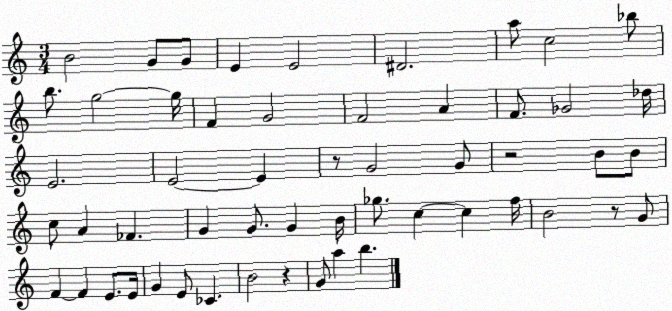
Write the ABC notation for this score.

X:1
T:
M:3/4
L:1/8
K:C
B4 G G | E2 E4 | ^D6 | a c4 _b |
b3/2 g4- g/2 | F2 G4 | F4 A2 | F3/2 _G4 _d/2 |
E6 | E4- E2 | z G4 G | z4 B B |
c A2 _F3 | G2 G3/2 G2 B/2 | _g3/2 c2- c2 f/2 | B4 z G |
F2- F2 E3/2 E/2 | G2 E _C3 | B4 z2 | G a2 b3 |]